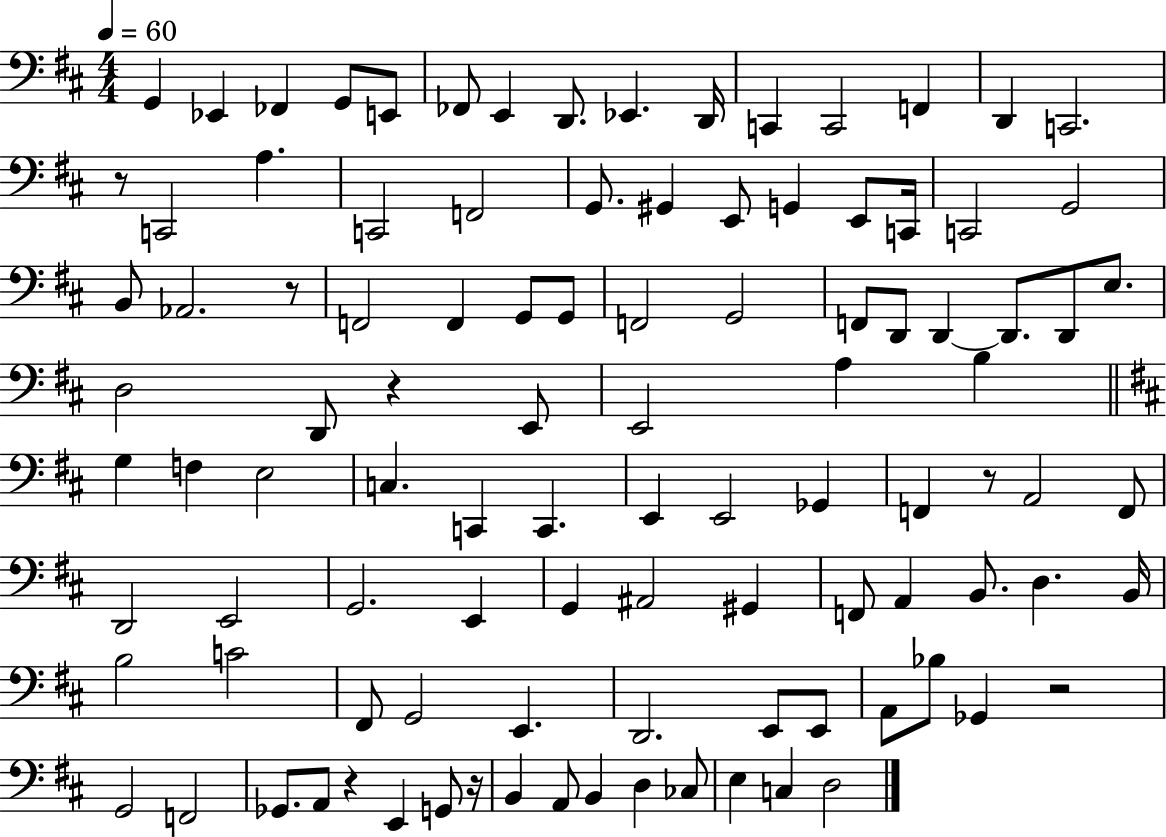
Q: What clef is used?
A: bass